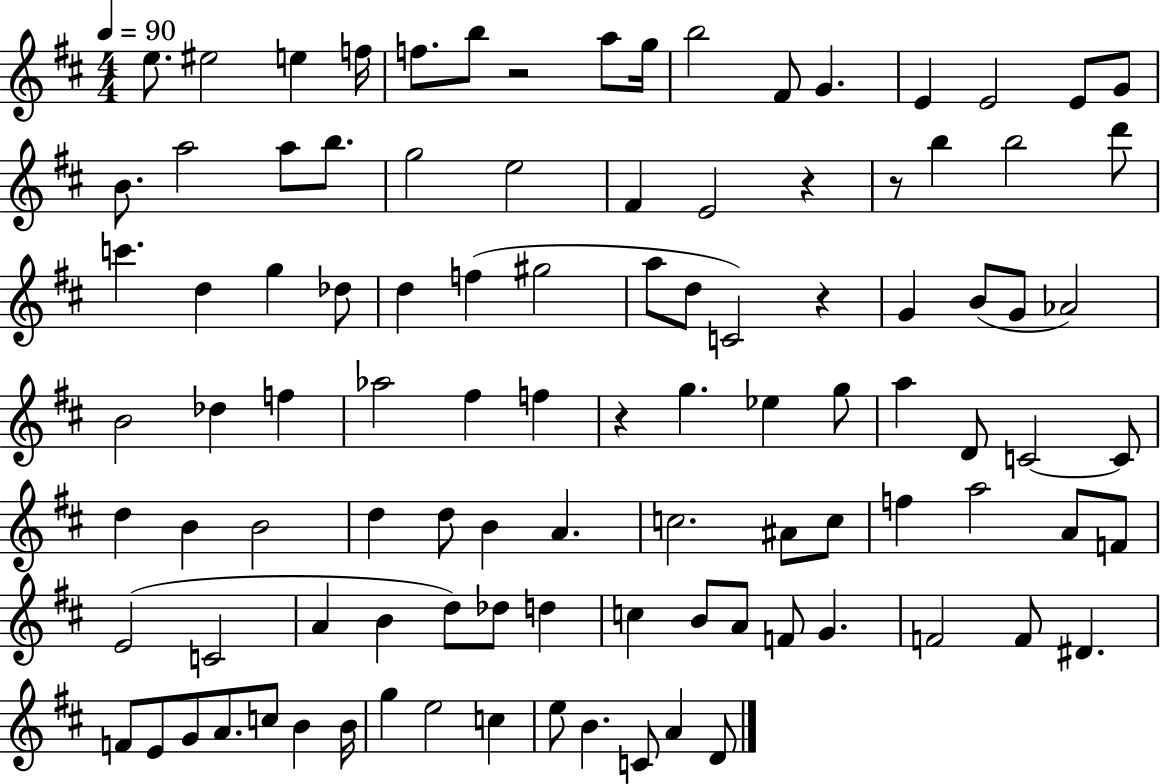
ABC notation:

X:1
T:
M:4/4
L:1/8
Q:1/4=90
K:D
e3/2 ^e4 =e2 =f/2 | =f3/2 b z4 a g/2 | b4 F G3 | E2 E4 E G |
B3/2 a4 a b3/2 | g4 e4 | F2 E4 z2 | z b2 b4 d' |
=c'3 d2 g2 _d | d2 (=f2 ^g4 | a d =C4) z2 | G2 (B G _A4) |
B4 _d2 =f2 | _a4 f2 =f2 | z2 g3 _e2 g | a2 D =C4- =C |
d2 B2 B4 | d2 d B2 A3 | =c6 ^A =c | =f2 a4 A =F |
(E4 =C4 | A2 B2 d) _d =d2 | =c2 B A =F G3 | =F4 =F ^D3 |
=F E G A3/2 =c B2 B/2 | g2 e4 =c2 | e B3 =C A2 D |]